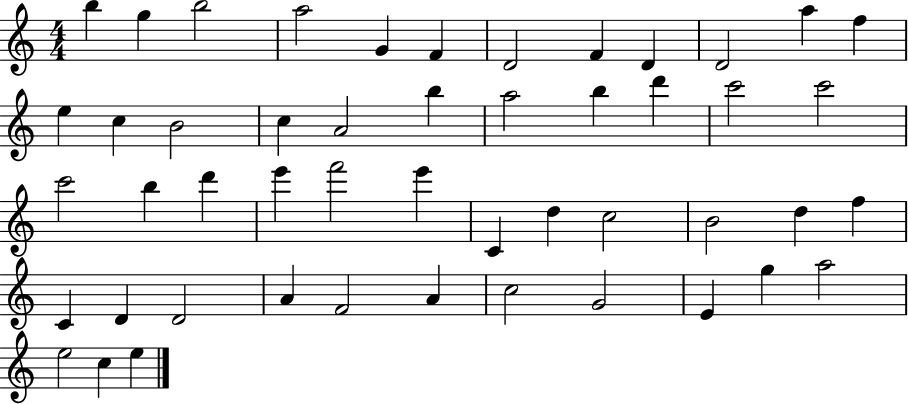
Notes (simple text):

B5/q G5/q B5/h A5/h G4/q F4/q D4/h F4/q D4/q D4/h A5/q F5/q E5/q C5/q B4/h C5/q A4/h B5/q A5/h B5/q D6/q C6/h C6/h C6/h B5/q D6/q E6/q F6/h E6/q C4/q D5/q C5/h B4/h D5/q F5/q C4/q D4/q D4/h A4/q F4/h A4/q C5/h G4/h E4/q G5/q A5/h E5/h C5/q E5/q